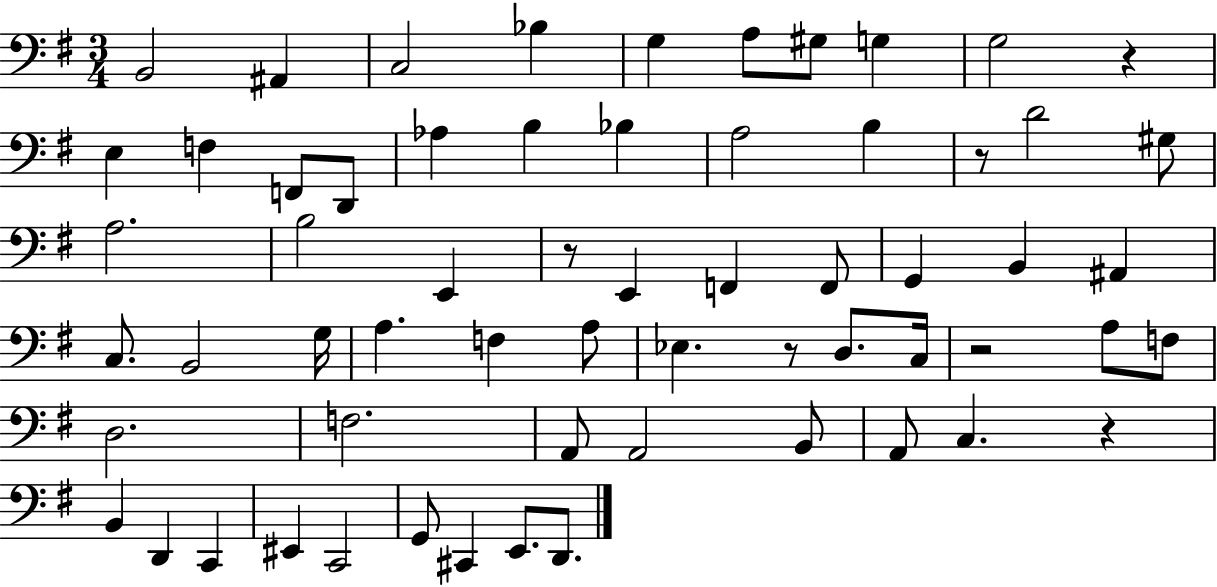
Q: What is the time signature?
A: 3/4